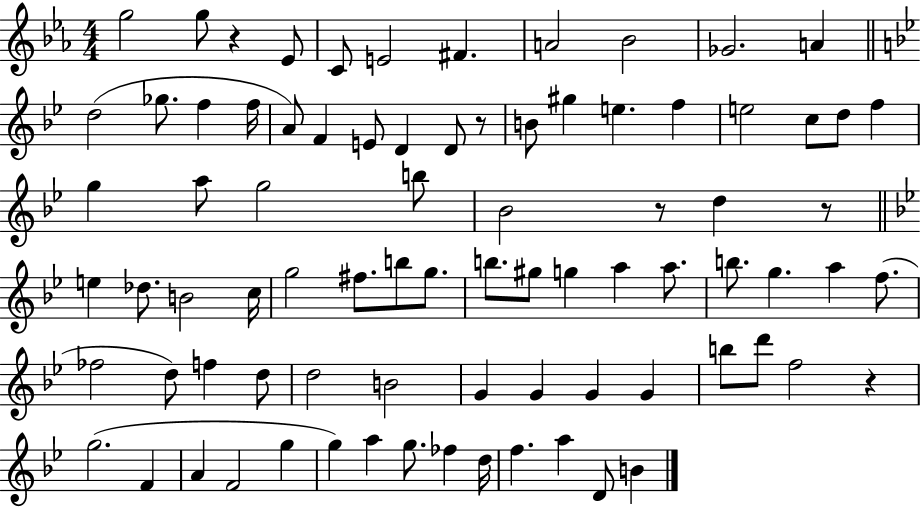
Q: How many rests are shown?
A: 5